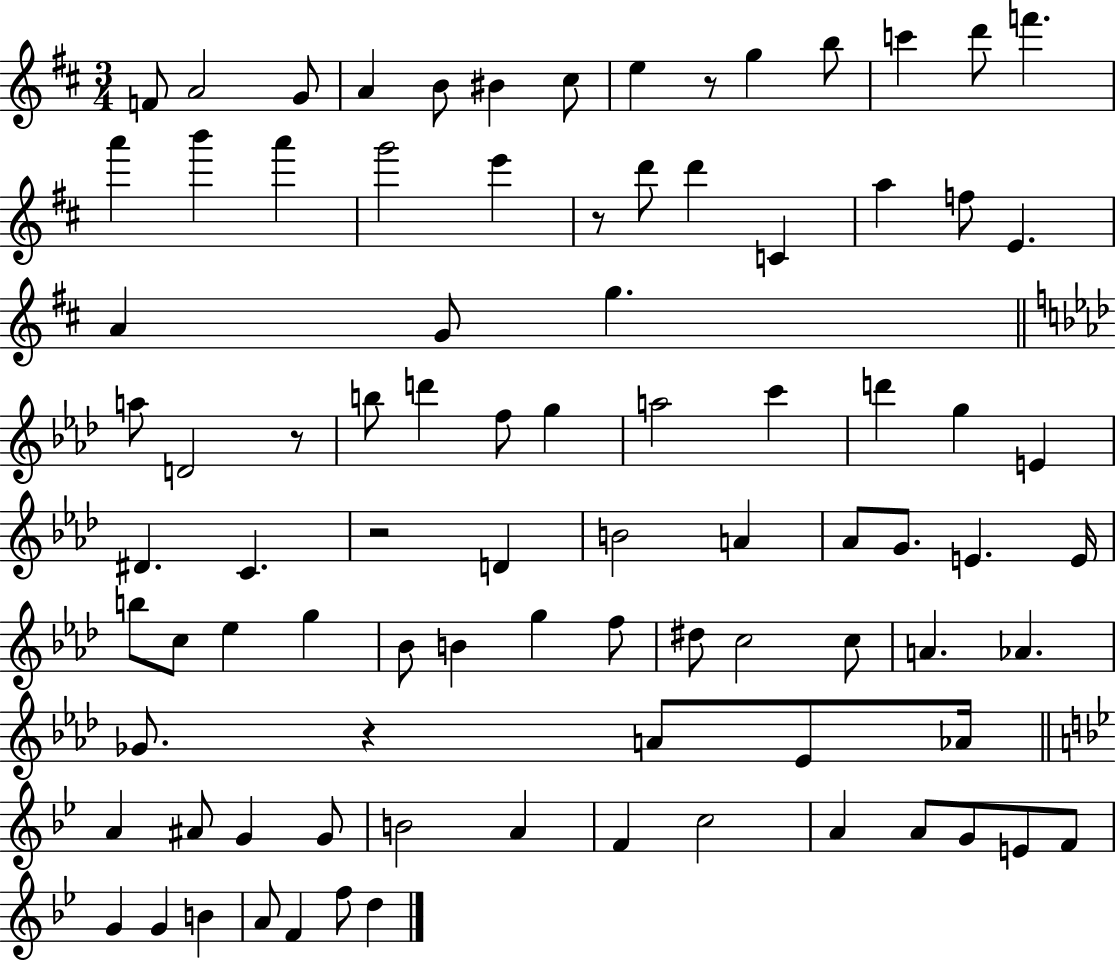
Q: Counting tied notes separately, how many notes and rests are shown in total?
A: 89